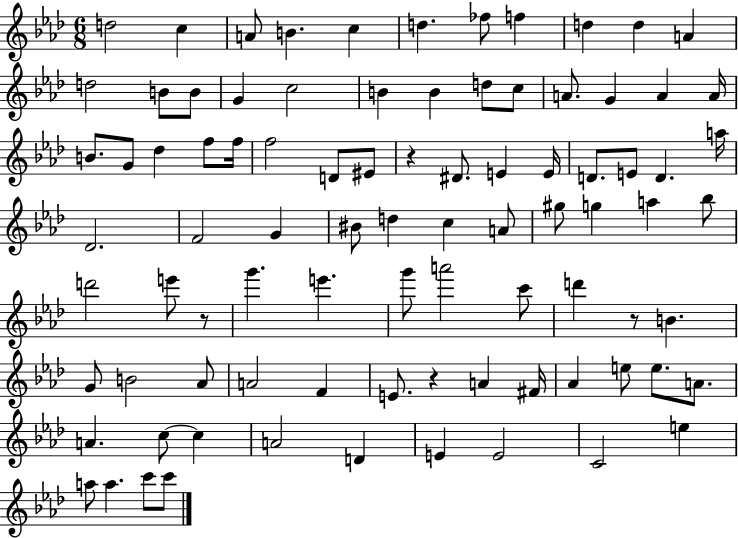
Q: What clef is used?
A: treble